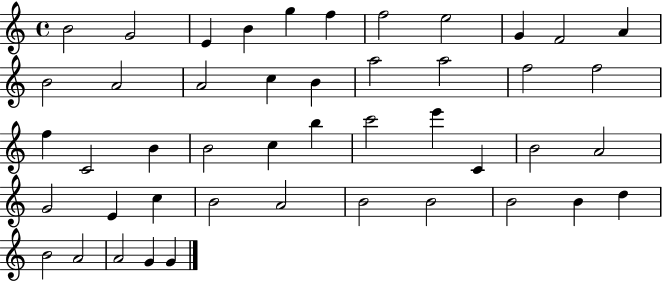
B4/h G4/h E4/q B4/q G5/q F5/q F5/h E5/h G4/q F4/h A4/q B4/h A4/h A4/h C5/q B4/q A5/h A5/h F5/h F5/h F5/q C4/h B4/q B4/h C5/q B5/q C6/h E6/q C4/q B4/h A4/h G4/h E4/q C5/q B4/h A4/h B4/h B4/h B4/h B4/q D5/q B4/h A4/h A4/h G4/q G4/q